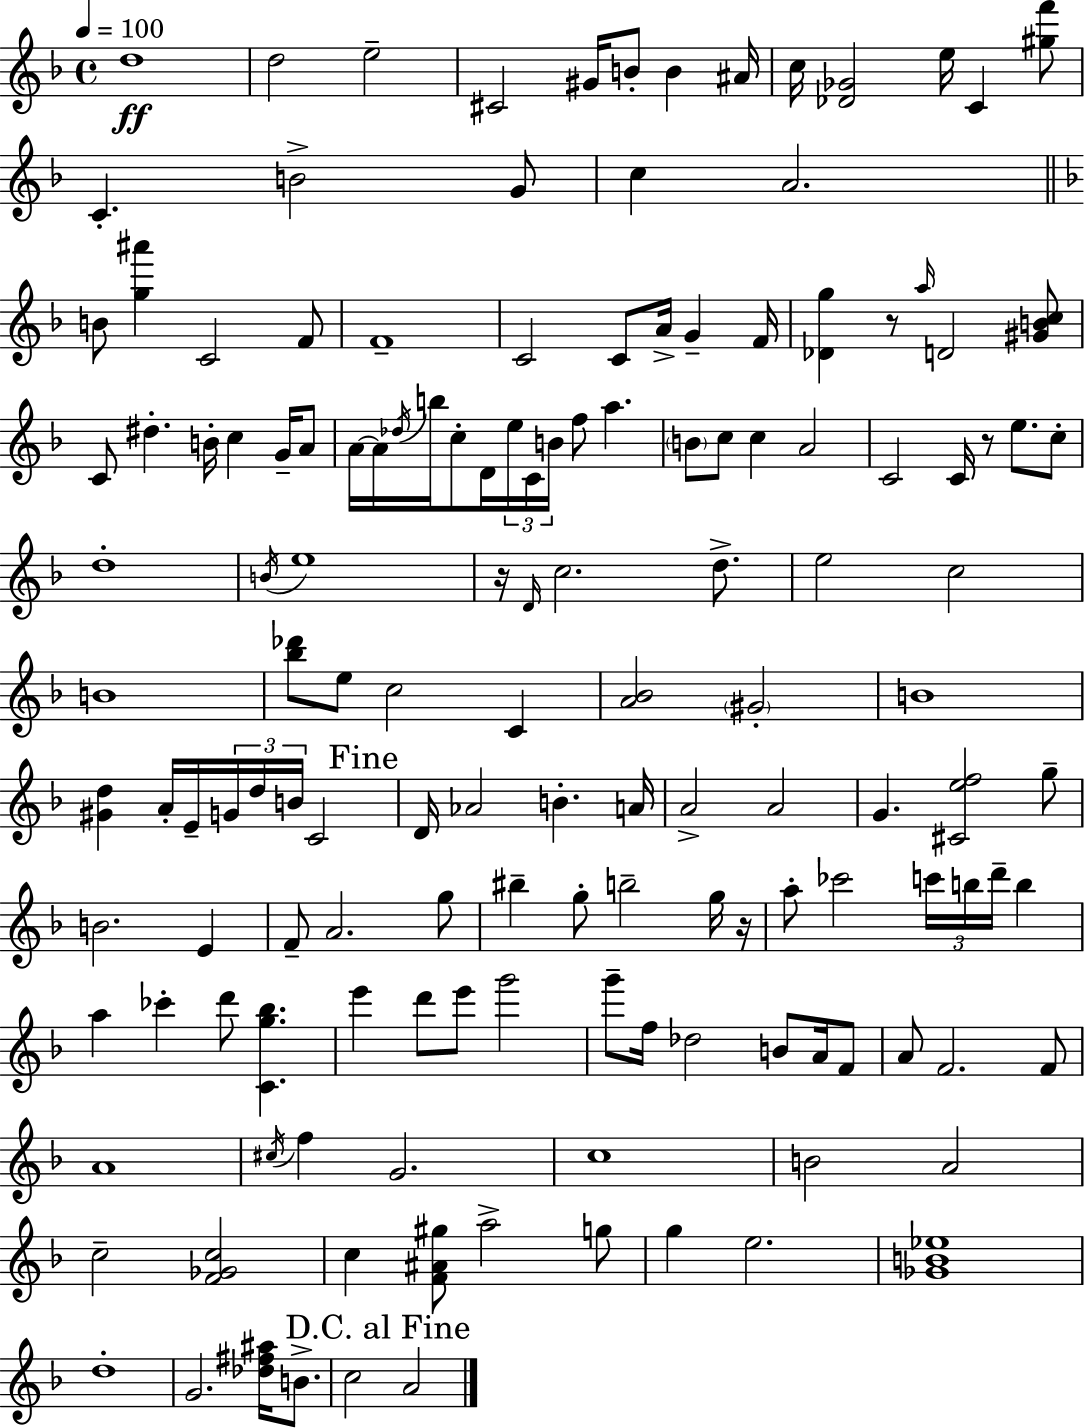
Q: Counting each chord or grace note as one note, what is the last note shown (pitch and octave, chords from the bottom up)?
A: A4